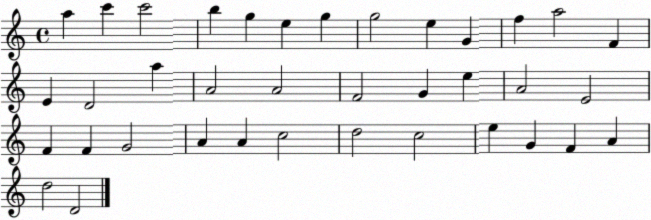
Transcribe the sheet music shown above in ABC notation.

X:1
T:
M:C
L:1/8
K:C
a2 c'2 c'4 | b2 g2 e2 g2 | g4 e2 G2 | f2 a4 F2 |
E2 D4 a2 | A4 A4 | F4 G2 e2 | A4 E4 |
F2 F2 G4 | A2 A2 c4 | d4 c4 | e2 G2 F2 A2 |
d4 D4 |]